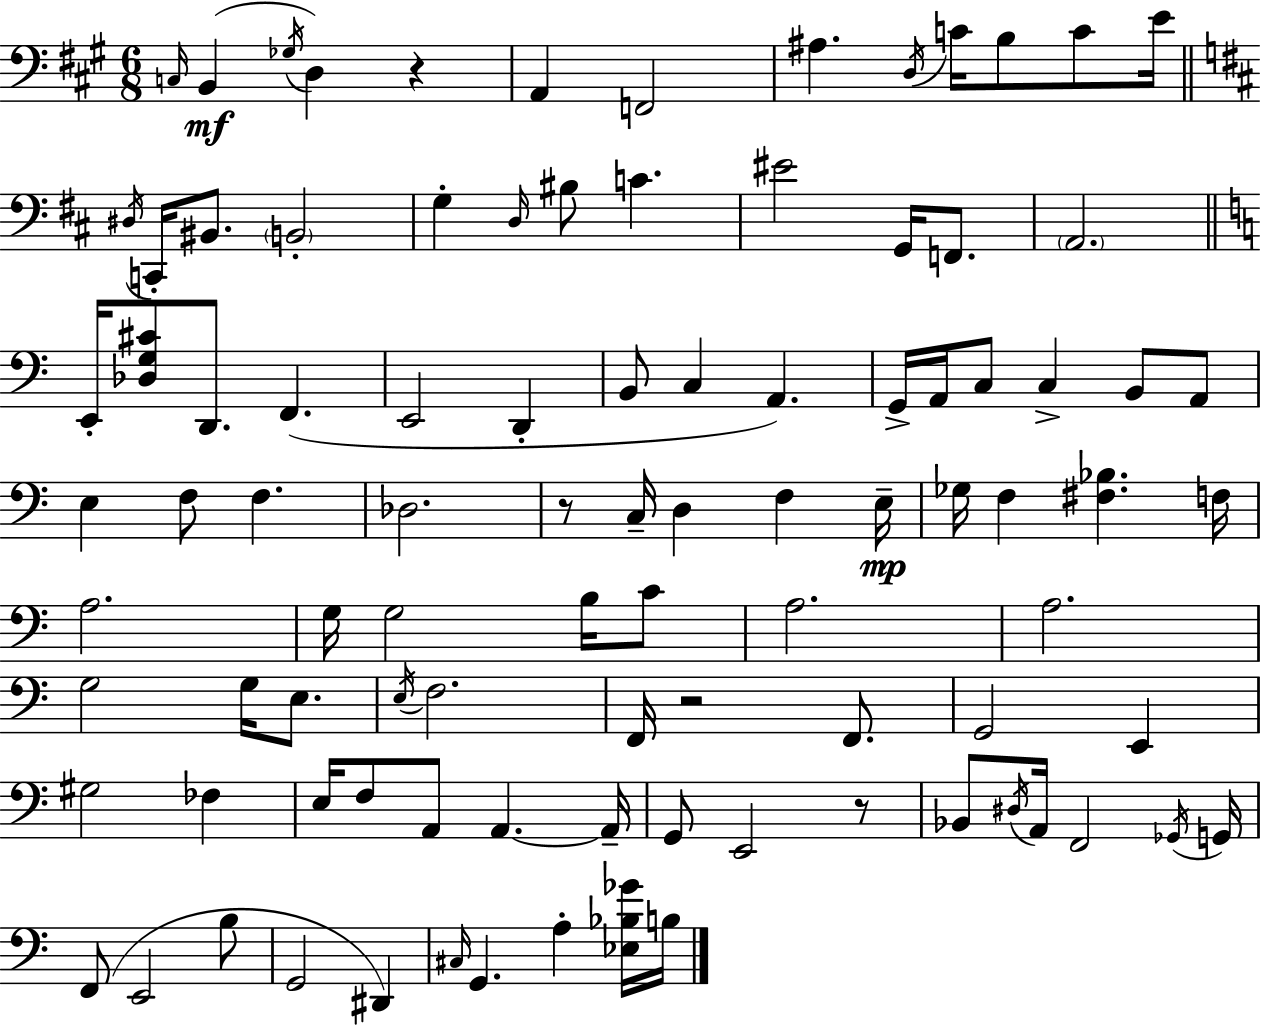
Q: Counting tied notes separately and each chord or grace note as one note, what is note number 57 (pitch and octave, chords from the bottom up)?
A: A3